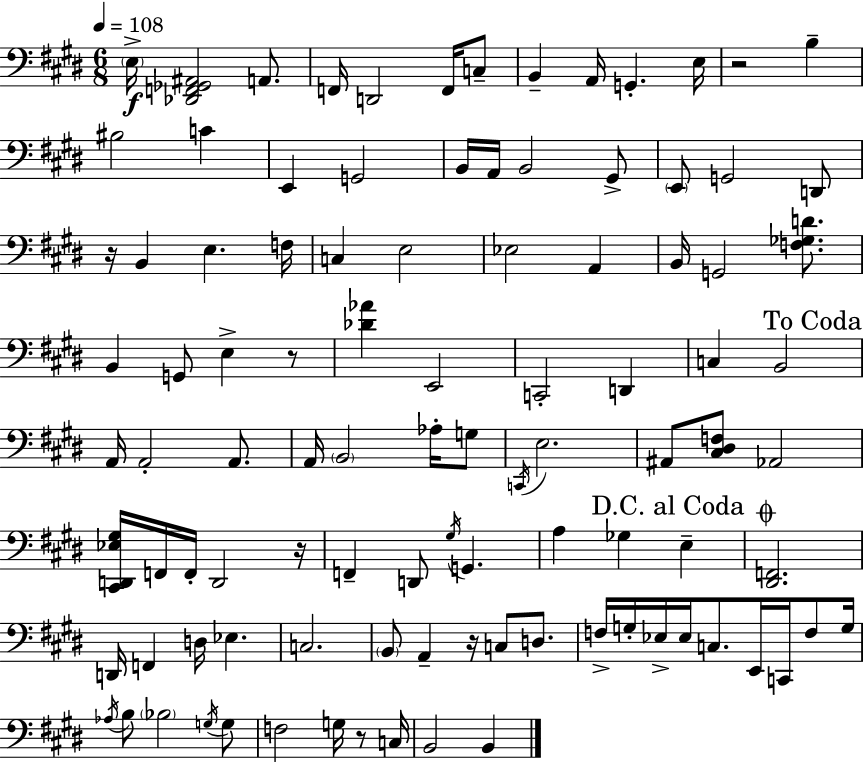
E3/s [Db2,F2,Gb2,A#2]/h A2/e. F2/s D2/h F2/s C3/e B2/q A2/s G2/q. E3/s R/h B3/q B#3/h C4/q E2/q G2/h B2/s A2/s B2/h G#2/e E2/e G2/h D2/e R/s B2/q E3/q. F3/s C3/q E3/h Eb3/h A2/q B2/s G2/h [F3,Gb3,D4]/e. B2/q G2/e E3/q R/e [Db4,Ab4]/q E2/h C2/h D2/q C3/q B2/h A2/s A2/h A2/e. A2/s B2/h Ab3/s G3/e {C2/s} E3/h. A#2/e [C#3,D#3,F3]/e Ab2/h [C#2,D2,Eb3,G#3]/s F2/s F2/s D2/h R/s F2/q D2/e {G#3/s} G2/q. A3/q Gb3/q E3/q [D#2,F2]/h. D2/s F2/q D3/s Eb3/q. C3/h. B2/e A2/q R/s C3/e D3/e. F3/s G3/s Eb3/s Eb3/s C3/e. E2/s C2/s F3/e G3/s {Ab3/s} B3/e Bb3/h {G3/s} G3/e F3/h G3/s R/e C3/s B2/h B2/q